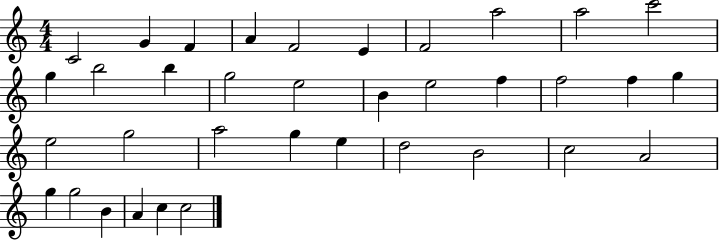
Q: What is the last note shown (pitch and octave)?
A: C5